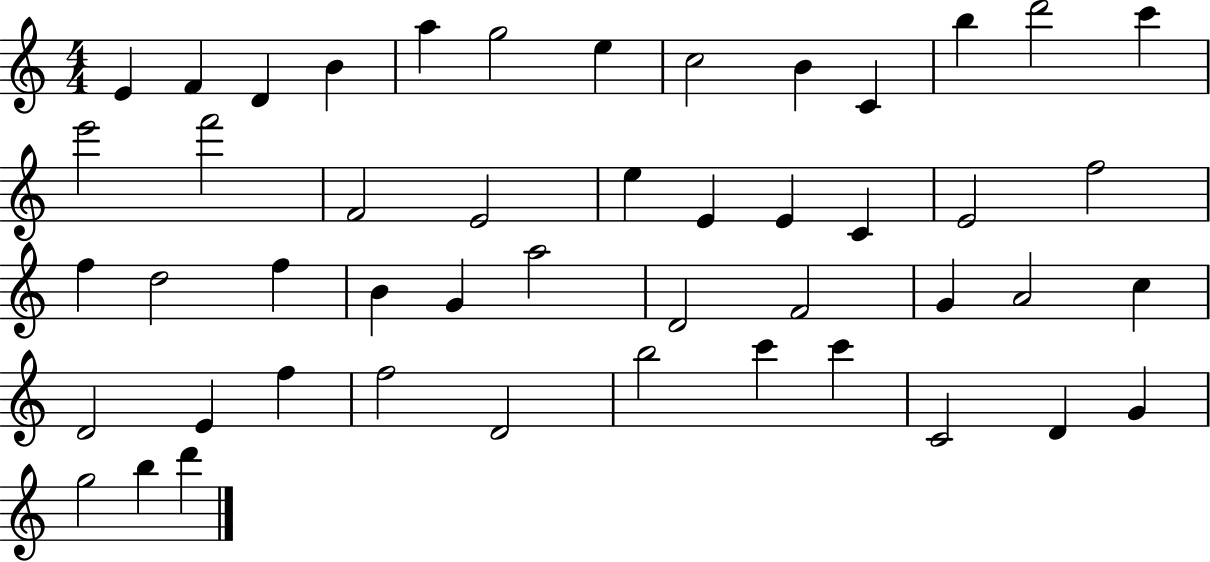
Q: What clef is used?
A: treble